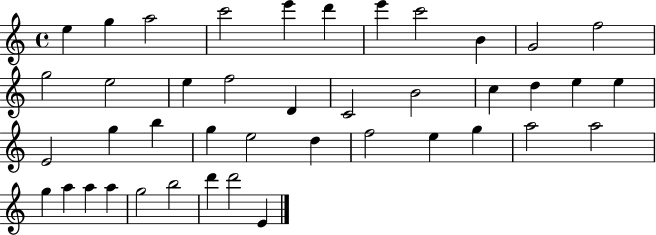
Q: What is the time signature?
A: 4/4